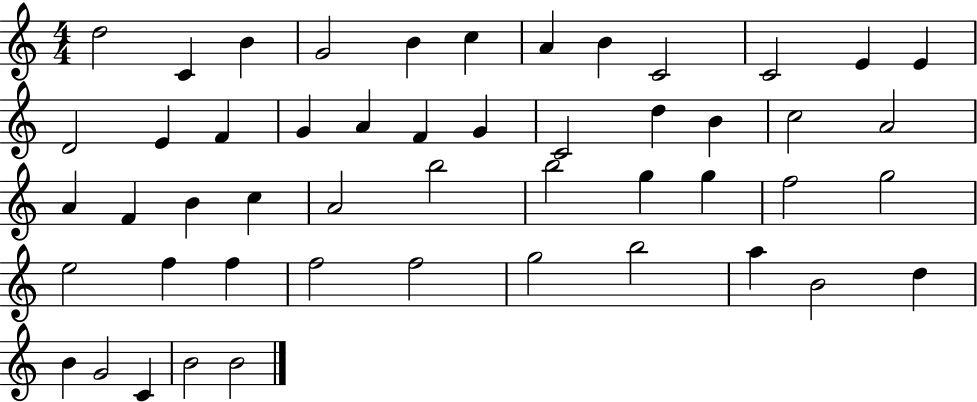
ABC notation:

X:1
T:
M:4/4
L:1/8
K:C
d4 C2 B2 | G4 B2 c2 | A2 B2 C4 | C4 E2 E2 |
D4 E2 F2 | G2 A2 F2 G2 | C4 d2 B2 | c4 A4 |
A2 F2 B2 c2 | A4 b4 | b4 g2 g2 | f4 g4 |
e4 f2 f2 | f4 f4 | g4 b4 | a2 B4 d2 |
B2 G4 C2 | B4 B4 |]